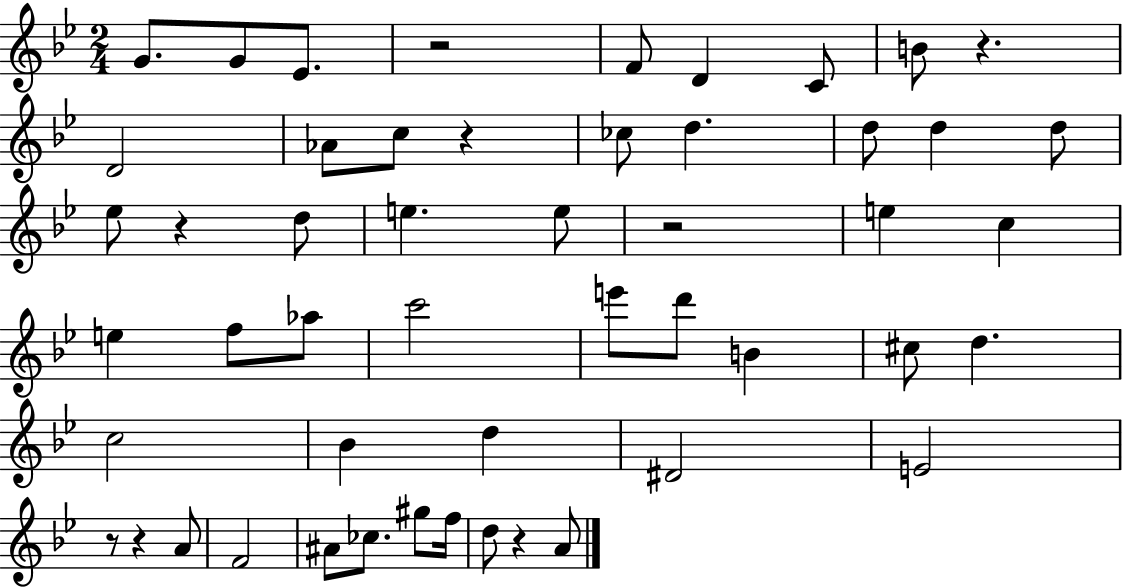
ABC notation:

X:1
T:
M:2/4
L:1/8
K:Bb
G3/2 G E3/2 | z4 | F D2 C | =B z3 |
D4 | _A c z2 | _c d3 | d d2 d |
e z2 d | =e3 =e | z4 | =e2 c2 |
=e2 f _a | c'4 | =e' d' =B2 | ^c d3 |
c4 | B2 d2 | ^D4 | =E4 |
z z2 A | F4 | ^A _c3/2 ^g f/2 | d z2 A |]